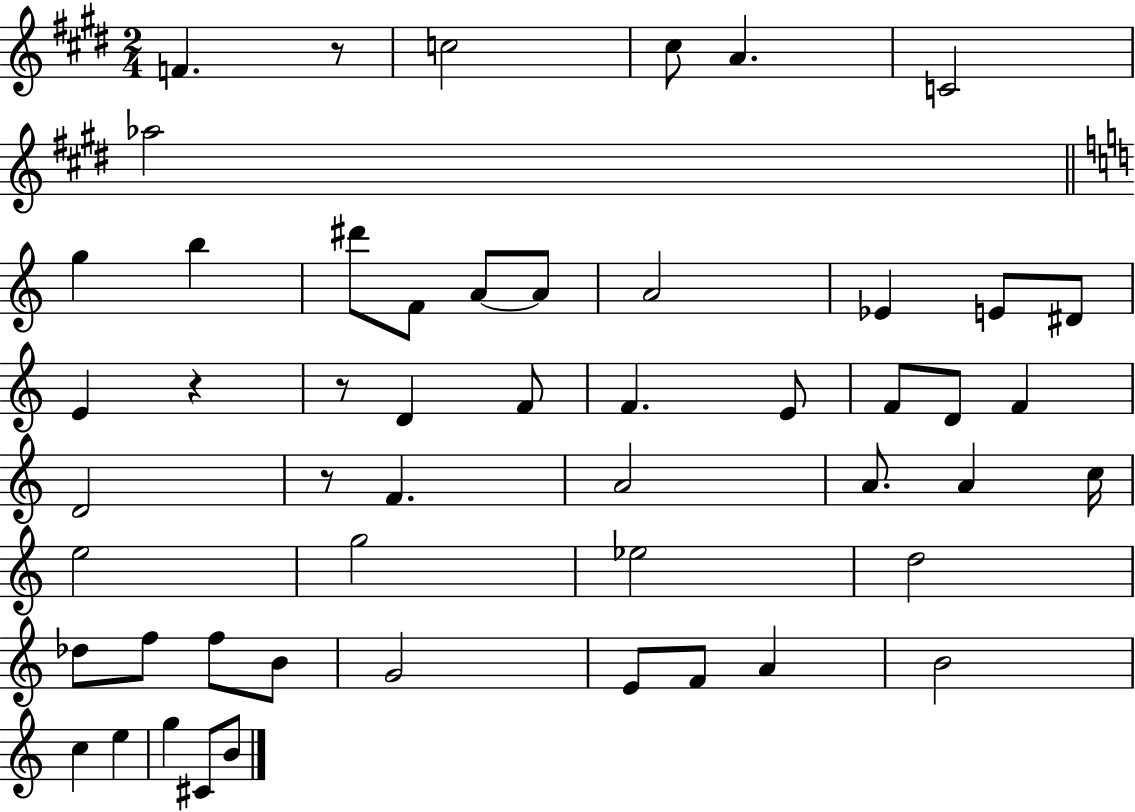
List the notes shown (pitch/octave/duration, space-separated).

F4/q. R/e C5/h C#5/e A4/q. C4/h Ab5/h G5/q B5/q D#6/e F4/e A4/e A4/e A4/h Eb4/q E4/e D#4/e E4/q R/q R/e D4/q F4/e F4/q. E4/e F4/e D4/e F4/q D4/h R/e F4/q. A4/h A4/e. A4/q C5/s E5/h G5/h Eb5/h D5/h Db5/e F5/e F5/e B4/e G4/h E4/e F4/e A4/q B4/h C5/q E5/q G5/q C#4/e B4/e